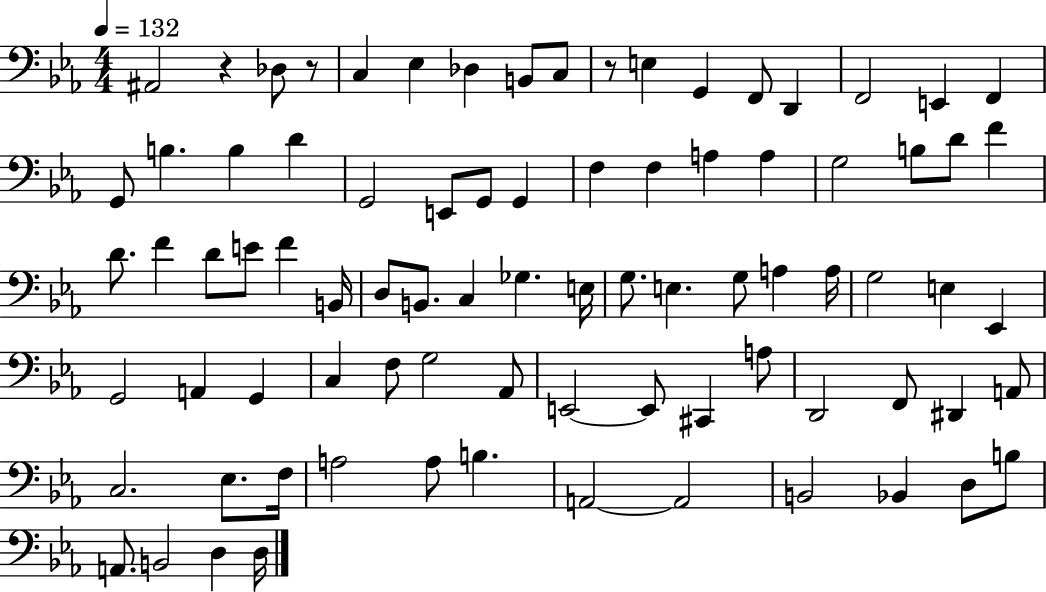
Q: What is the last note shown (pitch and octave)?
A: D3